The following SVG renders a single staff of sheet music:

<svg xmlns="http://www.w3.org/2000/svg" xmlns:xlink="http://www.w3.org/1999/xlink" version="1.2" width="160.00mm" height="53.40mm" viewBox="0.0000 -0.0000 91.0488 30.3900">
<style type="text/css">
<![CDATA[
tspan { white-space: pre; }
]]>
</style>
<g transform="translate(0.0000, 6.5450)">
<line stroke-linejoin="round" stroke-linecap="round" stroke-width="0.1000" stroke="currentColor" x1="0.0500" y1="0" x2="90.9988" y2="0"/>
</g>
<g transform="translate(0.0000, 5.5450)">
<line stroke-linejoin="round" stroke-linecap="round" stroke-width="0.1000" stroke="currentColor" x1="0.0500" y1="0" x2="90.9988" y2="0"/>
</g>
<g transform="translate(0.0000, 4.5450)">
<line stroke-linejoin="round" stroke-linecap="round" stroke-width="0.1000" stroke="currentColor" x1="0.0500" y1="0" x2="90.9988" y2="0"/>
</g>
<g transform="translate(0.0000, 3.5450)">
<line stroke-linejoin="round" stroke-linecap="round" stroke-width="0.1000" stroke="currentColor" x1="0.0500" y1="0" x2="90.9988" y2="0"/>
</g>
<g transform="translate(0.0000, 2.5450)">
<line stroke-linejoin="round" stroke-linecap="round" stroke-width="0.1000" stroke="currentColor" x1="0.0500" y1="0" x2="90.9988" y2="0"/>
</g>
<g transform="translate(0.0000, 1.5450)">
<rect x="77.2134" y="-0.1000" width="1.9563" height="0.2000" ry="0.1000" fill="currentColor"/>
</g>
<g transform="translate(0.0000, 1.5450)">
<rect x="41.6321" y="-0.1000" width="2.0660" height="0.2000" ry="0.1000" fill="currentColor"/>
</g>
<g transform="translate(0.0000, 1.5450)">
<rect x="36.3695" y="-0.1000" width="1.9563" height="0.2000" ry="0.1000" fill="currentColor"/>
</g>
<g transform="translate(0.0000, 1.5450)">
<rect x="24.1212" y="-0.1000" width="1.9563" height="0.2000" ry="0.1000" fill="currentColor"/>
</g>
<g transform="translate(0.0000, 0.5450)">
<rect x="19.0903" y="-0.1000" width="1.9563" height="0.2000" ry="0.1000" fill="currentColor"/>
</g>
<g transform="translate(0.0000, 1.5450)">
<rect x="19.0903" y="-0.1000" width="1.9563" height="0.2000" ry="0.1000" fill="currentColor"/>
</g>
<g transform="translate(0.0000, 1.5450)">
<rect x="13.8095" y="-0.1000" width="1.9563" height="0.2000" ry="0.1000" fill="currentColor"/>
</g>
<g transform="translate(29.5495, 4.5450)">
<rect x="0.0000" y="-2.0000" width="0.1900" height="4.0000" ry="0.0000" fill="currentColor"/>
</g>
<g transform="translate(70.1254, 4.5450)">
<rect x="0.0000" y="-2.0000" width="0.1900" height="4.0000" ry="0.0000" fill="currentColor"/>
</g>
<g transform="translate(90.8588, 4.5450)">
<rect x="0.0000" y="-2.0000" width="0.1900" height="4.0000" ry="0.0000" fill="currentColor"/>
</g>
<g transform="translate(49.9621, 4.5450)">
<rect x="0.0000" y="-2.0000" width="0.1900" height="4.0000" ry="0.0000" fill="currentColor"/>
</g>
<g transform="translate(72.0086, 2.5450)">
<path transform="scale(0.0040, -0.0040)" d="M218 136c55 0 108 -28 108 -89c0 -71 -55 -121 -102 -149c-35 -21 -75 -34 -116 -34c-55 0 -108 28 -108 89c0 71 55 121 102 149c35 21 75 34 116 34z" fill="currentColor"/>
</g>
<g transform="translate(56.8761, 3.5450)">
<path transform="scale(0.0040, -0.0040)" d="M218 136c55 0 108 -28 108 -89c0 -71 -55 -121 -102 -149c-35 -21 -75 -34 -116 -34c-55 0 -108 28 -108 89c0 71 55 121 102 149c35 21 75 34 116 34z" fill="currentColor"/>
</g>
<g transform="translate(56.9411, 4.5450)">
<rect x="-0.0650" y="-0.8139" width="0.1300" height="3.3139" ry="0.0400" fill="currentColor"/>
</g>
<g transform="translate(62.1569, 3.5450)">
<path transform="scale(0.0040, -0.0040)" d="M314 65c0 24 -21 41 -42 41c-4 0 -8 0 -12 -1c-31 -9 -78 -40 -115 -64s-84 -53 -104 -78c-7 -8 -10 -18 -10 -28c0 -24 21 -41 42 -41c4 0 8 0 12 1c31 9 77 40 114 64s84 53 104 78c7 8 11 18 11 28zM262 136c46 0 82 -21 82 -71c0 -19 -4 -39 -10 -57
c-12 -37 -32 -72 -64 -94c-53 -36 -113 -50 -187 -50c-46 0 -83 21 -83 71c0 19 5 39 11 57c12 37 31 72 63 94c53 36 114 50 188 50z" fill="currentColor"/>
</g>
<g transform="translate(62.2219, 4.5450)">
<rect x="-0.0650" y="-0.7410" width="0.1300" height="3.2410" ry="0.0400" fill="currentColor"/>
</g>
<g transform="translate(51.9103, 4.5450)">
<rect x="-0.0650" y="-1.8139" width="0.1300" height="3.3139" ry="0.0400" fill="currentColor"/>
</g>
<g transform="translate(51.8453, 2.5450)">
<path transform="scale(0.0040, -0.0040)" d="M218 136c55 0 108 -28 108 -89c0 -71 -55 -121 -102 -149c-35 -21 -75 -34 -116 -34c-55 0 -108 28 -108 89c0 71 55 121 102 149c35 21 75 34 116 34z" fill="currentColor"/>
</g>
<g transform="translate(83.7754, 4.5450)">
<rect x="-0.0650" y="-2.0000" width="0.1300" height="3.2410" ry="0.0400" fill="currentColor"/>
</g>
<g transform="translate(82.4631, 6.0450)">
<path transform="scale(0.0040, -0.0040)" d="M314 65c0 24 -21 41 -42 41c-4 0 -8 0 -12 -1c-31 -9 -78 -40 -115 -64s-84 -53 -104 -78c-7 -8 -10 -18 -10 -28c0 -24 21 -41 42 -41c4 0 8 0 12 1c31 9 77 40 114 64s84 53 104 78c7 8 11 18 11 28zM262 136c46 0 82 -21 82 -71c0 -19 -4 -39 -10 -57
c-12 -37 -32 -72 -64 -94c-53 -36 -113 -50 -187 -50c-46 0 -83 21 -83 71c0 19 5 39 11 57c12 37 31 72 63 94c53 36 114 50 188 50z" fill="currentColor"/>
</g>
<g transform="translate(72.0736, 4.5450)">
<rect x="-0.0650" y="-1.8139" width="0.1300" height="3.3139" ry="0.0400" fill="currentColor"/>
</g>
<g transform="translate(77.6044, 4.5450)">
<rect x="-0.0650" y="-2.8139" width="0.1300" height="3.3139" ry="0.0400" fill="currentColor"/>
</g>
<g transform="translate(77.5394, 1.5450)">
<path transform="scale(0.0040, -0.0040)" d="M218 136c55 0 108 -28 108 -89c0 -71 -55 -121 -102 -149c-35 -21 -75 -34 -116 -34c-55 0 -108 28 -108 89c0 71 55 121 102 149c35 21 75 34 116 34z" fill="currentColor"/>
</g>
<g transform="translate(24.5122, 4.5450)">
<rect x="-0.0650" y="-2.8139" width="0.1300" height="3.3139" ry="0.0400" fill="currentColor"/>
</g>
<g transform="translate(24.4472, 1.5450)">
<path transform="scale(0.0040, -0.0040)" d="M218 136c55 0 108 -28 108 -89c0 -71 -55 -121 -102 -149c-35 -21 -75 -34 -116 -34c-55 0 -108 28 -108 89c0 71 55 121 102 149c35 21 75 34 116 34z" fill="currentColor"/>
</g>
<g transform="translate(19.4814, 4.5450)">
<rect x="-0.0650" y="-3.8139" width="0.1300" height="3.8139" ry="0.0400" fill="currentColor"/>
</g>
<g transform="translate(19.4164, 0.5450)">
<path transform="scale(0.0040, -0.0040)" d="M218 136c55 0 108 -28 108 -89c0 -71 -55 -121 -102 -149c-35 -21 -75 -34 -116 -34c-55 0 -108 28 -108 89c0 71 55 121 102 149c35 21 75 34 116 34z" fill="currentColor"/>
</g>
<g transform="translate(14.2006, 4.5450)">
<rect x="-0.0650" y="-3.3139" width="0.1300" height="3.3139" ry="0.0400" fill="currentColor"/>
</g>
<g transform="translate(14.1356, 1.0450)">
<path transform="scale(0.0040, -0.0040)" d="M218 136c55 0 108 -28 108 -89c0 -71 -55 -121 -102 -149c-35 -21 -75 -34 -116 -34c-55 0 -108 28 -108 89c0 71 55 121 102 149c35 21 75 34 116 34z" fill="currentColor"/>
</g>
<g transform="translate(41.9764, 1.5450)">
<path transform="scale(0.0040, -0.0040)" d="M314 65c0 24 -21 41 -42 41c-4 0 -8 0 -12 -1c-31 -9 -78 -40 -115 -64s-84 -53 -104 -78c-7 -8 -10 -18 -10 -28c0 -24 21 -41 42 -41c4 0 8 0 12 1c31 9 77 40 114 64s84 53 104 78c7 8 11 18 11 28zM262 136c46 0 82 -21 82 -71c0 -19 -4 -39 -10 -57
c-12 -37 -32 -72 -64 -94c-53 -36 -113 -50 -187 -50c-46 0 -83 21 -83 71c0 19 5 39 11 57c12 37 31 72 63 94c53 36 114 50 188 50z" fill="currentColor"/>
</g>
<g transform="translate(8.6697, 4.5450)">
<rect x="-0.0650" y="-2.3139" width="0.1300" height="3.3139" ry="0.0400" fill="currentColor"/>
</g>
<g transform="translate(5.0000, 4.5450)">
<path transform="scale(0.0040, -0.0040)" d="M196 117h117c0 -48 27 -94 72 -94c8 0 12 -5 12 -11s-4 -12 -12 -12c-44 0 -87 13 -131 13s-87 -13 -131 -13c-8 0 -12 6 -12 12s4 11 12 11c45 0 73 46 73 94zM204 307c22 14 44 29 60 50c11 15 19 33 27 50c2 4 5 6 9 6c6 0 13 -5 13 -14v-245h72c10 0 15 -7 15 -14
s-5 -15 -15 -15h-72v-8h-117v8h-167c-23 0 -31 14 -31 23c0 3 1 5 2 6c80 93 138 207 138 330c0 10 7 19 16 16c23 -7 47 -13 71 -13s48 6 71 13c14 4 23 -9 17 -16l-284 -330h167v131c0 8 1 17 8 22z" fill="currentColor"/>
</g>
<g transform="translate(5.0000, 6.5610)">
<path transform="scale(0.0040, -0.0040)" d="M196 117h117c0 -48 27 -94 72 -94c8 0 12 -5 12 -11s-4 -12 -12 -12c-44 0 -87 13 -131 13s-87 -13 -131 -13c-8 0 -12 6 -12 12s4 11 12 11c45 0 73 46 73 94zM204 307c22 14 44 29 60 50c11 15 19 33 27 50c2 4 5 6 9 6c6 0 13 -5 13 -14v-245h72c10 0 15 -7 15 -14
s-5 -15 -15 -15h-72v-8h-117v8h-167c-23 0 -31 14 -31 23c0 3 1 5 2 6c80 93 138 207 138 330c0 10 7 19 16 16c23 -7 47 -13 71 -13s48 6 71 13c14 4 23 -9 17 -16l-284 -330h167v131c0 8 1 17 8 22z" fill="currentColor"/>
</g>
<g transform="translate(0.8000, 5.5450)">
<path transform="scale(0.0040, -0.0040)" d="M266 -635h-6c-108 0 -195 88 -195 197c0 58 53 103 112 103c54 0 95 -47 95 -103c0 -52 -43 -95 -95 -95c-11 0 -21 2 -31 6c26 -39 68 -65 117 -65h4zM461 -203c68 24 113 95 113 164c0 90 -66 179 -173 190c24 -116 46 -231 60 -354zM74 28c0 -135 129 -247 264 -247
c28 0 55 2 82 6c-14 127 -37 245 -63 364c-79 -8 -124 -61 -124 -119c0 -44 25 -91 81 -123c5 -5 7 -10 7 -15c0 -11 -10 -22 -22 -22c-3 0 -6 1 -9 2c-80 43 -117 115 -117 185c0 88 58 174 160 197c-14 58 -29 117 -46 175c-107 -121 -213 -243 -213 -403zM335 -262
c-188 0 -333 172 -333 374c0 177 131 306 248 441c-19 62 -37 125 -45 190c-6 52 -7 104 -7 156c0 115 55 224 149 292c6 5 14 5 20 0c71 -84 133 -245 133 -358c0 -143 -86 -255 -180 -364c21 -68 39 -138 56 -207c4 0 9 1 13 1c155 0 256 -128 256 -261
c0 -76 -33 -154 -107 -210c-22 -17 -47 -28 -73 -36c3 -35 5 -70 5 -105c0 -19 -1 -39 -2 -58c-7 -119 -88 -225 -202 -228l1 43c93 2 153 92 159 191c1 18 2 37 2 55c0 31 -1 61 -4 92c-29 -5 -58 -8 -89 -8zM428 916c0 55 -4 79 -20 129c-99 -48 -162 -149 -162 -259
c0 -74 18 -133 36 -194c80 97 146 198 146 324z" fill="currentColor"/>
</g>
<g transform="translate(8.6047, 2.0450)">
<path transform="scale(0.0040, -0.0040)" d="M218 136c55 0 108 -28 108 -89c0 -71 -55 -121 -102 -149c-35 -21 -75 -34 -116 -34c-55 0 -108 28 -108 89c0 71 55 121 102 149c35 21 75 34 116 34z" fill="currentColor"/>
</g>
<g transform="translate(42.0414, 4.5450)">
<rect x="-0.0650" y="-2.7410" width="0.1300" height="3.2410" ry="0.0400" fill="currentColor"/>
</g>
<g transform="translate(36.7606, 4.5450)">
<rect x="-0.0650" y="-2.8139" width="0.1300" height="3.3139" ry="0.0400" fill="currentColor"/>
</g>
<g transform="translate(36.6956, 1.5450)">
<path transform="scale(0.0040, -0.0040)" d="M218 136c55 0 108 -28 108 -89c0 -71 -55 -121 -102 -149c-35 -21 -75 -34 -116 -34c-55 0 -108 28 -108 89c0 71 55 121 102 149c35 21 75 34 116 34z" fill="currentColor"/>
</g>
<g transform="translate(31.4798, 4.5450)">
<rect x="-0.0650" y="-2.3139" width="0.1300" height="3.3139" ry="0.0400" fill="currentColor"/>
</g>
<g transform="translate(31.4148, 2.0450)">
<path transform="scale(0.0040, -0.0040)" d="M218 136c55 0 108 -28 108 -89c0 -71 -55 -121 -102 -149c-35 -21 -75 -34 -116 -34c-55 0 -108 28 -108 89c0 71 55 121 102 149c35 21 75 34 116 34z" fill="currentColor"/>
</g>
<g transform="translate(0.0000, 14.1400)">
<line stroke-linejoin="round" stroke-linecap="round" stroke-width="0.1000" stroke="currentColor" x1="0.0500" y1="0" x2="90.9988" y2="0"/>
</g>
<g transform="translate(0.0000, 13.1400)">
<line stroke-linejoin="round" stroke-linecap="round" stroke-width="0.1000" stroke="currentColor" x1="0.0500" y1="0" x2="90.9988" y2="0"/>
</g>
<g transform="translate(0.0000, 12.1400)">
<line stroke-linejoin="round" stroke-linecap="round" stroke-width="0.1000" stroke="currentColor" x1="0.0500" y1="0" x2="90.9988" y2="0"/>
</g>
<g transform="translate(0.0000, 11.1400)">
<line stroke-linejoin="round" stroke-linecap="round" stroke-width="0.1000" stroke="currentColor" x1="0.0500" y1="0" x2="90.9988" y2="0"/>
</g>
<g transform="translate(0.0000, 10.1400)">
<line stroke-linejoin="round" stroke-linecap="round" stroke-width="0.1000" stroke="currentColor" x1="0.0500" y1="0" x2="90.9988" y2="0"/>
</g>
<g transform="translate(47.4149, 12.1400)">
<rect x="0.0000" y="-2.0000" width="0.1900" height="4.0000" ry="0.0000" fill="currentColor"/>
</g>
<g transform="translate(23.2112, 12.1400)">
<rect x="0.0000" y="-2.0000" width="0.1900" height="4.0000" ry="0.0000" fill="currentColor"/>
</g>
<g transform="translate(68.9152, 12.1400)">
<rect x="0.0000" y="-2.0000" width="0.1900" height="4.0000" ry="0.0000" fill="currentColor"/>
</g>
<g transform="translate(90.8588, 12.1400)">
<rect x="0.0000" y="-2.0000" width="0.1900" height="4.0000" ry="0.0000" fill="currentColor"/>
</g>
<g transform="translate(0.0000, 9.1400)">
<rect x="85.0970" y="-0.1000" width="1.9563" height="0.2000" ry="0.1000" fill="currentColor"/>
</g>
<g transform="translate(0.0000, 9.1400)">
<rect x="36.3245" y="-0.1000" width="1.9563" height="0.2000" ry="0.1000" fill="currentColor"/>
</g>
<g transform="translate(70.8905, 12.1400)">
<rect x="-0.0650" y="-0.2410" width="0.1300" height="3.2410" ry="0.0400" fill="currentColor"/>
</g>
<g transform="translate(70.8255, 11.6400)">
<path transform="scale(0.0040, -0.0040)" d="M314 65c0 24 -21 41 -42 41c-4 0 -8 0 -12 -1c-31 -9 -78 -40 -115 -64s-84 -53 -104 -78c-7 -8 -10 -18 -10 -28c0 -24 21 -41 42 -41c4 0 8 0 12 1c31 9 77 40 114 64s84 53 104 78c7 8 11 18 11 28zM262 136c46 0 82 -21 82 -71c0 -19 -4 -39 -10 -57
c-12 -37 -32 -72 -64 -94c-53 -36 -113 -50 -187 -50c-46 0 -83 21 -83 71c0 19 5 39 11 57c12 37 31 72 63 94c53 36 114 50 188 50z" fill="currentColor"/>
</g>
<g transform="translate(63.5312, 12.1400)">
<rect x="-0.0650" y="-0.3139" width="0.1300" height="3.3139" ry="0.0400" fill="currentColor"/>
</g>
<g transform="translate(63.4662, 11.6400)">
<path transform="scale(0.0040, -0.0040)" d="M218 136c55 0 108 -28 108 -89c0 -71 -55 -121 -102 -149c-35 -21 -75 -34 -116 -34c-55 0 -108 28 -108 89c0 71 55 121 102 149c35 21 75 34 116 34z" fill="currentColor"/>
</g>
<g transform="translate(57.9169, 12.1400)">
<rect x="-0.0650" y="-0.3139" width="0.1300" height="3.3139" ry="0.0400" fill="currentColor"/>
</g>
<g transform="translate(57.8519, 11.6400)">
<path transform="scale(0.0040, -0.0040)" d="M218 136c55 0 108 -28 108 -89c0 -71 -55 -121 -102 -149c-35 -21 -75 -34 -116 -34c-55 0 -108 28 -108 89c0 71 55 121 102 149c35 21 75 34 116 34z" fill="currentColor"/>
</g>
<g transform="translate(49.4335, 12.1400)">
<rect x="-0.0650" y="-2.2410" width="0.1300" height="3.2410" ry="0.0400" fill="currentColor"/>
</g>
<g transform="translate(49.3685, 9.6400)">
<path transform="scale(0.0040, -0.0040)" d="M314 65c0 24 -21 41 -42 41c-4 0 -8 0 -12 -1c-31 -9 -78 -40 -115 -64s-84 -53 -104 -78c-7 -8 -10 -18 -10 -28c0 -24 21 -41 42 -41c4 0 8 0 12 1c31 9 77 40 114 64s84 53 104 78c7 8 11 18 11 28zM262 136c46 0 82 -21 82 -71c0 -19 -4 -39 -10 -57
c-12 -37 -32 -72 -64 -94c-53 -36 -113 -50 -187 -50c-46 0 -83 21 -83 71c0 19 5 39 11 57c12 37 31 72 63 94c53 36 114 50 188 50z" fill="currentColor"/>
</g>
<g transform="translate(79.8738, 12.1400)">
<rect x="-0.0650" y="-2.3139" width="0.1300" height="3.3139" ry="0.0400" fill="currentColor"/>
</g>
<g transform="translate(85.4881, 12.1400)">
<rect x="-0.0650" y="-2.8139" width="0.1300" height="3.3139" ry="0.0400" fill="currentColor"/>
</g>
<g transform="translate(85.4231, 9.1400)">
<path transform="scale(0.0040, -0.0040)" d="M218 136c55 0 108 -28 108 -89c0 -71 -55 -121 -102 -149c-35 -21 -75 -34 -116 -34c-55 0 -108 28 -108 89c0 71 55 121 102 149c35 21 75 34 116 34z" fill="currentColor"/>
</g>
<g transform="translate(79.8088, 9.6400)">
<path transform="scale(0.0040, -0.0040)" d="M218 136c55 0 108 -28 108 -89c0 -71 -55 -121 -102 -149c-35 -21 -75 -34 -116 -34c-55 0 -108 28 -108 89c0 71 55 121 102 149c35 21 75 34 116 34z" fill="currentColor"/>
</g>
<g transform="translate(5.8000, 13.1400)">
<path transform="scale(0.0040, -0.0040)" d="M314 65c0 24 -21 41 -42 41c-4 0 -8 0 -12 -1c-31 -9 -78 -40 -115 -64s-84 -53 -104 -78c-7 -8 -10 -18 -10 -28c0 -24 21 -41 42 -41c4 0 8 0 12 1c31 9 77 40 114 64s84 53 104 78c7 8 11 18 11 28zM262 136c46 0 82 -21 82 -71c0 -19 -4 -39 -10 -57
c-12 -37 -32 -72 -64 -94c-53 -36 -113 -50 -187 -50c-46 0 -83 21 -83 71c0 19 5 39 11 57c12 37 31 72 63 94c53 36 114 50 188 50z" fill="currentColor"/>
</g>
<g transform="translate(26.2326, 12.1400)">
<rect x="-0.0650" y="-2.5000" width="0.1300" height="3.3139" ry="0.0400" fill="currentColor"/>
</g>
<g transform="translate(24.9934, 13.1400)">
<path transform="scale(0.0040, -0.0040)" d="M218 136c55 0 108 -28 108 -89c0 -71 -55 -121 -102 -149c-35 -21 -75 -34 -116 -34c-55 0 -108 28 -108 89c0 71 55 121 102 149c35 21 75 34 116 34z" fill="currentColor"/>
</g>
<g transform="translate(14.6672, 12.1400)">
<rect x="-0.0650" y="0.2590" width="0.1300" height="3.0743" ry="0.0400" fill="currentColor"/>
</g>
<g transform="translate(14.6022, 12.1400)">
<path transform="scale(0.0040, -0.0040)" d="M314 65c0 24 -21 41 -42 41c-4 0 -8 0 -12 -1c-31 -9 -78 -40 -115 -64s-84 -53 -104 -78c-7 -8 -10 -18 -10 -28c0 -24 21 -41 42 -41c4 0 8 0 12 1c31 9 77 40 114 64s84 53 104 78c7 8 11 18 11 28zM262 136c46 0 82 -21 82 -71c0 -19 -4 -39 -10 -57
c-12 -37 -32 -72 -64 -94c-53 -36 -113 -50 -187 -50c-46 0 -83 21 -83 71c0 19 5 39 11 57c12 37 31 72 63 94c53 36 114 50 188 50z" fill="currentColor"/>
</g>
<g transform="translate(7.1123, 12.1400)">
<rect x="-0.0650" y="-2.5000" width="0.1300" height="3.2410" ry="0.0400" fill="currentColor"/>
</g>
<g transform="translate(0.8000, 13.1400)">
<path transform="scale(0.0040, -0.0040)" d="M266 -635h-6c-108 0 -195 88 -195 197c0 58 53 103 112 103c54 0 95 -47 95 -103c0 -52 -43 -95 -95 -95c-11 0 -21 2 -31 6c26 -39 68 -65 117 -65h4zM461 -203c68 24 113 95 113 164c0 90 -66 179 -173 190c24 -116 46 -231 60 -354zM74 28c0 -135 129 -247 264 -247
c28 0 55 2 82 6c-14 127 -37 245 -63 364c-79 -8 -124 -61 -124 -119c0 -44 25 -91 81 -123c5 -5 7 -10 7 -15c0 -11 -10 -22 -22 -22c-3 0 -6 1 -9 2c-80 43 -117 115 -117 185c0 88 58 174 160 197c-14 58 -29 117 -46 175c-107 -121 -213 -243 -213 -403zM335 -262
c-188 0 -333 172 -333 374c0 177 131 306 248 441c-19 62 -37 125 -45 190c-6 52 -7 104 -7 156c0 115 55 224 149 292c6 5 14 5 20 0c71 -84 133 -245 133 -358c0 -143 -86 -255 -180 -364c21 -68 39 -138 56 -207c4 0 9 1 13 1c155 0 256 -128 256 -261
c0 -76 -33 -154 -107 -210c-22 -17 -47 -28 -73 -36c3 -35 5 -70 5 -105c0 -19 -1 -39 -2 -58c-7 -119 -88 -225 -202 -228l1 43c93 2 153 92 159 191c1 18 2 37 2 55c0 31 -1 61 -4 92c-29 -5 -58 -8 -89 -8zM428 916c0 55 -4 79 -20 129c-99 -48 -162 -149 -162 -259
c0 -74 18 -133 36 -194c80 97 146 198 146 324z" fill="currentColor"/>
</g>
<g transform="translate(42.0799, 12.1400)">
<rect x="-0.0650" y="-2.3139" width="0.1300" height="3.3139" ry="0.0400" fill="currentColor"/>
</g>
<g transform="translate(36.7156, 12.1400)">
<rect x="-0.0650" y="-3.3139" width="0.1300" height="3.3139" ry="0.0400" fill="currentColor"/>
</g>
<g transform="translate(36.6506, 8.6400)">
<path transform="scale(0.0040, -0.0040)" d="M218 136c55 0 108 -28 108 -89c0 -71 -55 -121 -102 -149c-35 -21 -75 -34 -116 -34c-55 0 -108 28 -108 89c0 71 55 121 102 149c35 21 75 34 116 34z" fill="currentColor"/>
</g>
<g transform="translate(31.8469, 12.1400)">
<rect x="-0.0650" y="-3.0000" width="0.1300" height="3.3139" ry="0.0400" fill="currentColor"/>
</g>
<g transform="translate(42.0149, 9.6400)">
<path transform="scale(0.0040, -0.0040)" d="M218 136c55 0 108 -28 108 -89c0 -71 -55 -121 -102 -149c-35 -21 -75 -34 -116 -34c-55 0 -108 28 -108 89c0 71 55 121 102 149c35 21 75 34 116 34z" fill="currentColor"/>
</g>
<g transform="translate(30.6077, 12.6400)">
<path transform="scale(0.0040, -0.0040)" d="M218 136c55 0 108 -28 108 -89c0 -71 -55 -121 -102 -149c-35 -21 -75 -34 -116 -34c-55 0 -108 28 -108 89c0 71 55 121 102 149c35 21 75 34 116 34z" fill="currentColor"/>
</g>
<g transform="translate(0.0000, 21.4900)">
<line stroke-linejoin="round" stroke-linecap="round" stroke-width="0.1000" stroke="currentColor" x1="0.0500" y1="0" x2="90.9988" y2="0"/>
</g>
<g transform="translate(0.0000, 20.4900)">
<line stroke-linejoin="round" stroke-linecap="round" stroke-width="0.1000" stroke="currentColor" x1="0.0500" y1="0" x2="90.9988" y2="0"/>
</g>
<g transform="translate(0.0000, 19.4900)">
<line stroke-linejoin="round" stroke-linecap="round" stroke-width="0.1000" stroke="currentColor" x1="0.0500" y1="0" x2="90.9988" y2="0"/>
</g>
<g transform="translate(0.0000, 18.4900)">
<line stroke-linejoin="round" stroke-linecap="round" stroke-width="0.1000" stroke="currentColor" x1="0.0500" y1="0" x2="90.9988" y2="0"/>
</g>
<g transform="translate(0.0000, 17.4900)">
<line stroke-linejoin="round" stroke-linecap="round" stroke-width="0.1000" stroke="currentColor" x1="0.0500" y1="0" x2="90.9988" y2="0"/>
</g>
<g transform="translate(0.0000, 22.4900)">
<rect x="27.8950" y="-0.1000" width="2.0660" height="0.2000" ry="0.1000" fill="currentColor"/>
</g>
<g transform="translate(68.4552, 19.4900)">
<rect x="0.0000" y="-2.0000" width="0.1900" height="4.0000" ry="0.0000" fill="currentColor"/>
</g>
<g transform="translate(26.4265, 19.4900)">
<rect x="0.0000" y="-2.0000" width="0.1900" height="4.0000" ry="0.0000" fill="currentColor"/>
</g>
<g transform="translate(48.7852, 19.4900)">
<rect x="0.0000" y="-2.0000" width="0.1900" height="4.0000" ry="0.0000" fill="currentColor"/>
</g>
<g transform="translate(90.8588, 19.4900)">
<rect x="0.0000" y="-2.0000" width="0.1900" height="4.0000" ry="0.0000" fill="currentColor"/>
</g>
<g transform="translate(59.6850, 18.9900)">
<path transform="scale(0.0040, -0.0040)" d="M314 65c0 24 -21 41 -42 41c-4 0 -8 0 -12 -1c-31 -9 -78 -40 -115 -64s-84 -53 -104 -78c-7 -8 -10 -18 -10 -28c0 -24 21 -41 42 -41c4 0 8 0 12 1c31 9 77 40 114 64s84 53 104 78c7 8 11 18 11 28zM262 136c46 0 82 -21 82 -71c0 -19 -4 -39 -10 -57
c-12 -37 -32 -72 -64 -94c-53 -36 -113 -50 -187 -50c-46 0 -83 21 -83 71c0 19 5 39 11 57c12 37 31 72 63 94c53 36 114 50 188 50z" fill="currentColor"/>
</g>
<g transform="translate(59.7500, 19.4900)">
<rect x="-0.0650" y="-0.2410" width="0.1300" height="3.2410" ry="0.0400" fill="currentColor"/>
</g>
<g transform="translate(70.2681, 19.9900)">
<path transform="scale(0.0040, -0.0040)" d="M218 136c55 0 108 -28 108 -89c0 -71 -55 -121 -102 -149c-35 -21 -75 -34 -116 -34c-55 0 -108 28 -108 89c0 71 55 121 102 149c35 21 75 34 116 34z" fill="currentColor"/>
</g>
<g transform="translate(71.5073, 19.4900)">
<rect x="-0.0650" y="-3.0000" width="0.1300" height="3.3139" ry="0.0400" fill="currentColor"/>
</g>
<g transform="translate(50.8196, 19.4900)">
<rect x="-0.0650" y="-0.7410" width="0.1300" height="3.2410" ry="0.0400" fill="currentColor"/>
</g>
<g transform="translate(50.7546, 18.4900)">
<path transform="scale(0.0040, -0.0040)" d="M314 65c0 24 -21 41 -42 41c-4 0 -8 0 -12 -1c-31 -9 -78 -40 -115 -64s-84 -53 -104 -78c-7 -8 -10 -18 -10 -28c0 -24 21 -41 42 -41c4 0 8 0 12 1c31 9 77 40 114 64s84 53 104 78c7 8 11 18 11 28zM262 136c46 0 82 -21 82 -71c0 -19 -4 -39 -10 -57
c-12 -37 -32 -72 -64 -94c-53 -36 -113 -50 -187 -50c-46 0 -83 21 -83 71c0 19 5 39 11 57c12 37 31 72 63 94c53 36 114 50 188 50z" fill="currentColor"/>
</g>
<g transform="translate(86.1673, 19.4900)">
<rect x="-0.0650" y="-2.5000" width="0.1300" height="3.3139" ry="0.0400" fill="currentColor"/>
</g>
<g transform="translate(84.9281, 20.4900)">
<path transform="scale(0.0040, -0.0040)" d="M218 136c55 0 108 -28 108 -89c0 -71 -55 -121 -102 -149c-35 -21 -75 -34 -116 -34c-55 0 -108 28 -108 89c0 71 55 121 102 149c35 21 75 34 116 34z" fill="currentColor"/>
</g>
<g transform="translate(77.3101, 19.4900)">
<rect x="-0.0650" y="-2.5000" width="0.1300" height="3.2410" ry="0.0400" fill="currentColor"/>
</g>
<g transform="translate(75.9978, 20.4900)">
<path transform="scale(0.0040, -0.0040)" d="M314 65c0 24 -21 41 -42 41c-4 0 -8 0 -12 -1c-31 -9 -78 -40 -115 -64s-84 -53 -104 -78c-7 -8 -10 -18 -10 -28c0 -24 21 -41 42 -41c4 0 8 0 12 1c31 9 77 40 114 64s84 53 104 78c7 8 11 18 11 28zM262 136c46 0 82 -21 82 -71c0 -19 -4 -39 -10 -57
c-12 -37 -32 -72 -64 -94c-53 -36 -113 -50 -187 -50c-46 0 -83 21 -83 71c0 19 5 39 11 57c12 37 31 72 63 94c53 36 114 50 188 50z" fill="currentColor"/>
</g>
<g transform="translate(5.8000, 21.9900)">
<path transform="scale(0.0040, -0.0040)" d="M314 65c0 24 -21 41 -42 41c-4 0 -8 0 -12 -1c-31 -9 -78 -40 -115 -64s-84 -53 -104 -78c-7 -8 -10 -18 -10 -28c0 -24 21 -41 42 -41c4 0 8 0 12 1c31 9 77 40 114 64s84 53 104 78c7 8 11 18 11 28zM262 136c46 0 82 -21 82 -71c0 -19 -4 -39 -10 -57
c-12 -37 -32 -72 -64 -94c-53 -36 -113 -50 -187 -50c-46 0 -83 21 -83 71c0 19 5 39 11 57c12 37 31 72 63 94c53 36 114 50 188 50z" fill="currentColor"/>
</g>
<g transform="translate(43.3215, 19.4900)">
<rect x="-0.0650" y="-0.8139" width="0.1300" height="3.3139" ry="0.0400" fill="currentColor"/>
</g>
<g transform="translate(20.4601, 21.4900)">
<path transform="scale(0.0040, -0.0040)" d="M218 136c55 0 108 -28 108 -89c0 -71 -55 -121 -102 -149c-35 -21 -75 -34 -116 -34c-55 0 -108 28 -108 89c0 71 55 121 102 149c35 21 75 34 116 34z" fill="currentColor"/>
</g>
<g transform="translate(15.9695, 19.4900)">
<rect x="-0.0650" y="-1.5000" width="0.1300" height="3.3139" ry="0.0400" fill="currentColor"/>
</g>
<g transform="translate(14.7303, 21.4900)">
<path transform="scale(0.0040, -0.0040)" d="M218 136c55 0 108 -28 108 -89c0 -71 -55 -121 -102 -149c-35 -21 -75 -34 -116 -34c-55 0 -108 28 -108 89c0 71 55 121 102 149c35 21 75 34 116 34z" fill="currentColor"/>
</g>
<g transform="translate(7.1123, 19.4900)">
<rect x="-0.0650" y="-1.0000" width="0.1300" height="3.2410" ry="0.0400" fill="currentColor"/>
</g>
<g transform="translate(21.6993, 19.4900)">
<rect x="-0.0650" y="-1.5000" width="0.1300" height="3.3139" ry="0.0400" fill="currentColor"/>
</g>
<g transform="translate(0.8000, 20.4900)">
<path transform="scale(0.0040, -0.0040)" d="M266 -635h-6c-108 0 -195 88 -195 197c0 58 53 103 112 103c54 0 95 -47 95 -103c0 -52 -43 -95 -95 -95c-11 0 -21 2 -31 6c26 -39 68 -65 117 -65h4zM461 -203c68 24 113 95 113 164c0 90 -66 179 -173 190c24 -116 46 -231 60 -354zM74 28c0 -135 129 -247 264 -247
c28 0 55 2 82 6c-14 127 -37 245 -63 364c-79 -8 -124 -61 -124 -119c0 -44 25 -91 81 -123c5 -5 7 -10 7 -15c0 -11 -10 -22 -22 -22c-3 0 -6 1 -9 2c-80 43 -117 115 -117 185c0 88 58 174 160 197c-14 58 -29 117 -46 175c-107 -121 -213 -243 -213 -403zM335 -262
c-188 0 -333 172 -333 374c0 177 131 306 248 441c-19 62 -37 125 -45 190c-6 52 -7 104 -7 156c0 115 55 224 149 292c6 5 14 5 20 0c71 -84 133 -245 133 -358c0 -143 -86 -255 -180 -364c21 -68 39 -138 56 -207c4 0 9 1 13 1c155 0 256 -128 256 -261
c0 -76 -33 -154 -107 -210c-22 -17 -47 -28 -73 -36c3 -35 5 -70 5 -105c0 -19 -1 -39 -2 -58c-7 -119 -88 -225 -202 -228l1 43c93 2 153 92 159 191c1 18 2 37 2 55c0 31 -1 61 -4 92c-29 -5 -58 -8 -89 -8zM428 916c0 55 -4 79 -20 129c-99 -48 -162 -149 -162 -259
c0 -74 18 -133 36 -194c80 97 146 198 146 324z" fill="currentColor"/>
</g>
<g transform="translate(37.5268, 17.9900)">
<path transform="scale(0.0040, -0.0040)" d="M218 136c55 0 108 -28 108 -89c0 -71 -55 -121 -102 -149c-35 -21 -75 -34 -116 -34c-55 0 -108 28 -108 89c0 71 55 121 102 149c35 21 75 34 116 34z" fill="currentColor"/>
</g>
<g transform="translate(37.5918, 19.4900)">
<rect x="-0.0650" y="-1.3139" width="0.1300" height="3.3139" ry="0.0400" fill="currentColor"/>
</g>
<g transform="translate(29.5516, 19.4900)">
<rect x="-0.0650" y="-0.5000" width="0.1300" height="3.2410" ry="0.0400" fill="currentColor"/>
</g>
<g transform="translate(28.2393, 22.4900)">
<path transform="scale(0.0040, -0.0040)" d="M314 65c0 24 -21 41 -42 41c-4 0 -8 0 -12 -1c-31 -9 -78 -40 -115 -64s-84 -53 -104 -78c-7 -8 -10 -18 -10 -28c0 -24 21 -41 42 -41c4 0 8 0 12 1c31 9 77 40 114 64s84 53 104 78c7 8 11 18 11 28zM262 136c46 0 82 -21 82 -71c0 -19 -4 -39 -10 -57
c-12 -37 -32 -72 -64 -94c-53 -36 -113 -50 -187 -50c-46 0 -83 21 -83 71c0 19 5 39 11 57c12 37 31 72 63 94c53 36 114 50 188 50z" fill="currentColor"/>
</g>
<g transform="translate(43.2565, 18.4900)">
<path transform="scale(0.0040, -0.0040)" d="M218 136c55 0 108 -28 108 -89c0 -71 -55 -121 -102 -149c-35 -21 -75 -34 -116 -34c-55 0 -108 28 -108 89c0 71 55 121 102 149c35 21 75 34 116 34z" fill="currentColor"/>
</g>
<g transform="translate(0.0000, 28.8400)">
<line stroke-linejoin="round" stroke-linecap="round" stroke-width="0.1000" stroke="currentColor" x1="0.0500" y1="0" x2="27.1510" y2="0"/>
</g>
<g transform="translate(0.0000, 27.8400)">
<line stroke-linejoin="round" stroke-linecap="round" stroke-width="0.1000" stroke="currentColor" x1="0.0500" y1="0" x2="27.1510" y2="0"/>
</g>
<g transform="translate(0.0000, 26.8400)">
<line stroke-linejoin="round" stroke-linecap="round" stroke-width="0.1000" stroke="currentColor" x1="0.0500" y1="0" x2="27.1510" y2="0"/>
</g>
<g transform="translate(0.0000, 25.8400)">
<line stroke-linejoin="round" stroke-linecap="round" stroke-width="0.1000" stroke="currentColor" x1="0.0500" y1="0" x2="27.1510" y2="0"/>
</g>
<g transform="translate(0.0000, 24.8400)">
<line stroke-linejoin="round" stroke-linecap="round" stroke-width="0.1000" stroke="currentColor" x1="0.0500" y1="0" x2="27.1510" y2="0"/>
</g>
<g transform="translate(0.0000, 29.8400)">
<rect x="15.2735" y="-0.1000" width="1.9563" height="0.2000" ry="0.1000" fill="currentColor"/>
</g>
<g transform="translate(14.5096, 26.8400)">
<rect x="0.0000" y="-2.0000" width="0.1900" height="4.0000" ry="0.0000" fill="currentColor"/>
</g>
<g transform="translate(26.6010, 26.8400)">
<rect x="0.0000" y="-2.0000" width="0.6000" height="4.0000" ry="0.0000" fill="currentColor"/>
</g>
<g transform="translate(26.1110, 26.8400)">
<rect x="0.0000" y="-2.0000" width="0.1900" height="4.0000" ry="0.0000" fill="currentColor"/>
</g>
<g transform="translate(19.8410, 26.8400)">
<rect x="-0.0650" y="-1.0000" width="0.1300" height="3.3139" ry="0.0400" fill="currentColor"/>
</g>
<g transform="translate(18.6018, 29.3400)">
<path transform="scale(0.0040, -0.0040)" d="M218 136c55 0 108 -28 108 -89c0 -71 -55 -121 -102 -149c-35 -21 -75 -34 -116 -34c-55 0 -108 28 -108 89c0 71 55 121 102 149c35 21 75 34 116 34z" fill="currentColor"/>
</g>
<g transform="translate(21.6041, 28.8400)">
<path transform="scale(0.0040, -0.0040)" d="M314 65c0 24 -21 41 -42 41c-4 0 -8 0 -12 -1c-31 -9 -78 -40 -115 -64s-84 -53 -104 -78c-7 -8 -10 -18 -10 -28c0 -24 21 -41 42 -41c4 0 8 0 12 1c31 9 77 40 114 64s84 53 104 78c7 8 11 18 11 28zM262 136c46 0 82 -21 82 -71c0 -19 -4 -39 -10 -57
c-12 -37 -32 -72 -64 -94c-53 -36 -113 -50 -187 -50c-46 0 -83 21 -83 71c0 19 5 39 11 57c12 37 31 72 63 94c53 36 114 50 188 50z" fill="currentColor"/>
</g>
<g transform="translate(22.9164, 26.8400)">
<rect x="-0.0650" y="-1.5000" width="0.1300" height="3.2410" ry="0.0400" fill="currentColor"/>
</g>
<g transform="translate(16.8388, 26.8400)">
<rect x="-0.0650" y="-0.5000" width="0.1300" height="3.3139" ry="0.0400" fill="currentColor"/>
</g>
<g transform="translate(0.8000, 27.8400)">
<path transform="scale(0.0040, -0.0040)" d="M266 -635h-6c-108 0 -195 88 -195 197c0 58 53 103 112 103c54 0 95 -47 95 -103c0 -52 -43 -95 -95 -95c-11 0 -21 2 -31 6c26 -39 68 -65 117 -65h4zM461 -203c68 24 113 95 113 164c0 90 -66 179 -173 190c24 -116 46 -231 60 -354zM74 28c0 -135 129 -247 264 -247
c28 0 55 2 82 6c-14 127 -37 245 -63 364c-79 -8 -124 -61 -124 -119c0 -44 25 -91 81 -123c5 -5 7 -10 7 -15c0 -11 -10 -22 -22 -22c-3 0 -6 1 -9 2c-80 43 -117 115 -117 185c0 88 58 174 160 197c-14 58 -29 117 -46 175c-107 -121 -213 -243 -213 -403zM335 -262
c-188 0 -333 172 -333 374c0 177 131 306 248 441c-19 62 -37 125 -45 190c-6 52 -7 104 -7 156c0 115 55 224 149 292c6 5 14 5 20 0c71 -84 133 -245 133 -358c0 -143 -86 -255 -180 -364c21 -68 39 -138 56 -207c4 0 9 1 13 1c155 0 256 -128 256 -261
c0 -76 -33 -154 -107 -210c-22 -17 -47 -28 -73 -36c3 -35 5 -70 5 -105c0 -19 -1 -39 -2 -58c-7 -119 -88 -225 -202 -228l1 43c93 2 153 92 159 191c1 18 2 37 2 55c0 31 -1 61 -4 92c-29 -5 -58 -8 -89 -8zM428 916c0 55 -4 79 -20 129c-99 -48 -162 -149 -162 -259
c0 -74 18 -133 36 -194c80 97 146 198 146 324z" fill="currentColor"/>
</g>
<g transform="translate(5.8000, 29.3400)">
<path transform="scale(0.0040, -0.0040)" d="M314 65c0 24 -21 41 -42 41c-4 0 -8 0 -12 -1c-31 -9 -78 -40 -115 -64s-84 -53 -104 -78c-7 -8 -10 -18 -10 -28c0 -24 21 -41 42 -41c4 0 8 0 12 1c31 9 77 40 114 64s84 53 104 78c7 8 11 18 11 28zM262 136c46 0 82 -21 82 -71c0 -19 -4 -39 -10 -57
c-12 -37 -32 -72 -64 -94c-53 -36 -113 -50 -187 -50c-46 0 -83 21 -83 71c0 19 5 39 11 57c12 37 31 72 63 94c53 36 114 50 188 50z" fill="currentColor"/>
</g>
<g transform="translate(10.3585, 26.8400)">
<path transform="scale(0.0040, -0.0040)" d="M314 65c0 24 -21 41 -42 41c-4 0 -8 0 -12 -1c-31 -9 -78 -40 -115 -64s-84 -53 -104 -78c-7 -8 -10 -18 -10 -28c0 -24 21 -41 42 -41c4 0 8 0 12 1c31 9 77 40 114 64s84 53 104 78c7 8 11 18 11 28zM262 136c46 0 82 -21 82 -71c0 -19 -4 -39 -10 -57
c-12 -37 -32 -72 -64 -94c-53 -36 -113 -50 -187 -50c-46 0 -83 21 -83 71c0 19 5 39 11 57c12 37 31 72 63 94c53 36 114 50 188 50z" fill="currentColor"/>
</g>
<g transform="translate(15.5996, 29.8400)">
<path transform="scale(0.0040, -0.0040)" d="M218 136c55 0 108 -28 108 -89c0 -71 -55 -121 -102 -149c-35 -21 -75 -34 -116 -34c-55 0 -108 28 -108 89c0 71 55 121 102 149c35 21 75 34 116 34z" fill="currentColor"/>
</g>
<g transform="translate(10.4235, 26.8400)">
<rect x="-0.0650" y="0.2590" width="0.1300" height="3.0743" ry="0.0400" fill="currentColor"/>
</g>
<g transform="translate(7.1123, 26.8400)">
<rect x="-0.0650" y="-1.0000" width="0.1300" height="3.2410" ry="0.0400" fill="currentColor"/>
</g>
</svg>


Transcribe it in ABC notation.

X:1
T:
M:4/4
L:1/8
K:C
g2 b2 c'2 a2 | g2 a2 a4 | f2 d2 d4 | f2 a2 F4 |
G4 B4 | G2 A2 b2 g2 | g4 c2 c2 | c4 g2 a2 |
D4 E2 E2 | C4 e2 d2 | d4 c4 | A2 G4 G2 |
D4 B4 | C2 D2 E4 |]